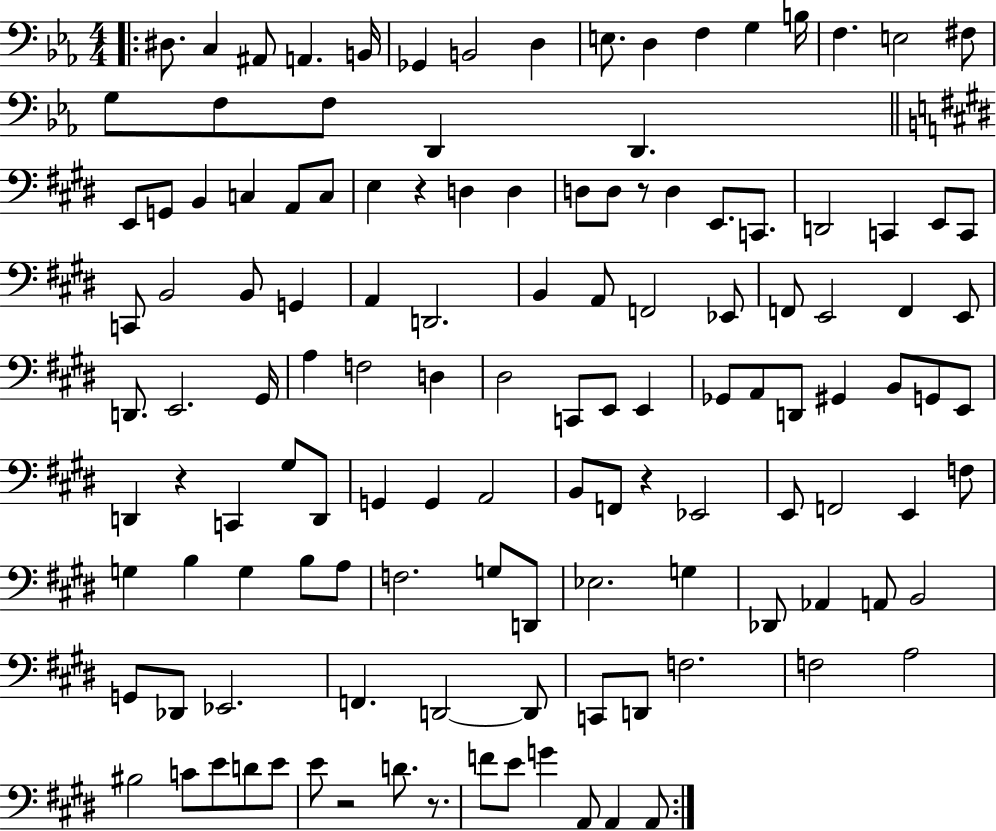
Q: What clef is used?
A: bass